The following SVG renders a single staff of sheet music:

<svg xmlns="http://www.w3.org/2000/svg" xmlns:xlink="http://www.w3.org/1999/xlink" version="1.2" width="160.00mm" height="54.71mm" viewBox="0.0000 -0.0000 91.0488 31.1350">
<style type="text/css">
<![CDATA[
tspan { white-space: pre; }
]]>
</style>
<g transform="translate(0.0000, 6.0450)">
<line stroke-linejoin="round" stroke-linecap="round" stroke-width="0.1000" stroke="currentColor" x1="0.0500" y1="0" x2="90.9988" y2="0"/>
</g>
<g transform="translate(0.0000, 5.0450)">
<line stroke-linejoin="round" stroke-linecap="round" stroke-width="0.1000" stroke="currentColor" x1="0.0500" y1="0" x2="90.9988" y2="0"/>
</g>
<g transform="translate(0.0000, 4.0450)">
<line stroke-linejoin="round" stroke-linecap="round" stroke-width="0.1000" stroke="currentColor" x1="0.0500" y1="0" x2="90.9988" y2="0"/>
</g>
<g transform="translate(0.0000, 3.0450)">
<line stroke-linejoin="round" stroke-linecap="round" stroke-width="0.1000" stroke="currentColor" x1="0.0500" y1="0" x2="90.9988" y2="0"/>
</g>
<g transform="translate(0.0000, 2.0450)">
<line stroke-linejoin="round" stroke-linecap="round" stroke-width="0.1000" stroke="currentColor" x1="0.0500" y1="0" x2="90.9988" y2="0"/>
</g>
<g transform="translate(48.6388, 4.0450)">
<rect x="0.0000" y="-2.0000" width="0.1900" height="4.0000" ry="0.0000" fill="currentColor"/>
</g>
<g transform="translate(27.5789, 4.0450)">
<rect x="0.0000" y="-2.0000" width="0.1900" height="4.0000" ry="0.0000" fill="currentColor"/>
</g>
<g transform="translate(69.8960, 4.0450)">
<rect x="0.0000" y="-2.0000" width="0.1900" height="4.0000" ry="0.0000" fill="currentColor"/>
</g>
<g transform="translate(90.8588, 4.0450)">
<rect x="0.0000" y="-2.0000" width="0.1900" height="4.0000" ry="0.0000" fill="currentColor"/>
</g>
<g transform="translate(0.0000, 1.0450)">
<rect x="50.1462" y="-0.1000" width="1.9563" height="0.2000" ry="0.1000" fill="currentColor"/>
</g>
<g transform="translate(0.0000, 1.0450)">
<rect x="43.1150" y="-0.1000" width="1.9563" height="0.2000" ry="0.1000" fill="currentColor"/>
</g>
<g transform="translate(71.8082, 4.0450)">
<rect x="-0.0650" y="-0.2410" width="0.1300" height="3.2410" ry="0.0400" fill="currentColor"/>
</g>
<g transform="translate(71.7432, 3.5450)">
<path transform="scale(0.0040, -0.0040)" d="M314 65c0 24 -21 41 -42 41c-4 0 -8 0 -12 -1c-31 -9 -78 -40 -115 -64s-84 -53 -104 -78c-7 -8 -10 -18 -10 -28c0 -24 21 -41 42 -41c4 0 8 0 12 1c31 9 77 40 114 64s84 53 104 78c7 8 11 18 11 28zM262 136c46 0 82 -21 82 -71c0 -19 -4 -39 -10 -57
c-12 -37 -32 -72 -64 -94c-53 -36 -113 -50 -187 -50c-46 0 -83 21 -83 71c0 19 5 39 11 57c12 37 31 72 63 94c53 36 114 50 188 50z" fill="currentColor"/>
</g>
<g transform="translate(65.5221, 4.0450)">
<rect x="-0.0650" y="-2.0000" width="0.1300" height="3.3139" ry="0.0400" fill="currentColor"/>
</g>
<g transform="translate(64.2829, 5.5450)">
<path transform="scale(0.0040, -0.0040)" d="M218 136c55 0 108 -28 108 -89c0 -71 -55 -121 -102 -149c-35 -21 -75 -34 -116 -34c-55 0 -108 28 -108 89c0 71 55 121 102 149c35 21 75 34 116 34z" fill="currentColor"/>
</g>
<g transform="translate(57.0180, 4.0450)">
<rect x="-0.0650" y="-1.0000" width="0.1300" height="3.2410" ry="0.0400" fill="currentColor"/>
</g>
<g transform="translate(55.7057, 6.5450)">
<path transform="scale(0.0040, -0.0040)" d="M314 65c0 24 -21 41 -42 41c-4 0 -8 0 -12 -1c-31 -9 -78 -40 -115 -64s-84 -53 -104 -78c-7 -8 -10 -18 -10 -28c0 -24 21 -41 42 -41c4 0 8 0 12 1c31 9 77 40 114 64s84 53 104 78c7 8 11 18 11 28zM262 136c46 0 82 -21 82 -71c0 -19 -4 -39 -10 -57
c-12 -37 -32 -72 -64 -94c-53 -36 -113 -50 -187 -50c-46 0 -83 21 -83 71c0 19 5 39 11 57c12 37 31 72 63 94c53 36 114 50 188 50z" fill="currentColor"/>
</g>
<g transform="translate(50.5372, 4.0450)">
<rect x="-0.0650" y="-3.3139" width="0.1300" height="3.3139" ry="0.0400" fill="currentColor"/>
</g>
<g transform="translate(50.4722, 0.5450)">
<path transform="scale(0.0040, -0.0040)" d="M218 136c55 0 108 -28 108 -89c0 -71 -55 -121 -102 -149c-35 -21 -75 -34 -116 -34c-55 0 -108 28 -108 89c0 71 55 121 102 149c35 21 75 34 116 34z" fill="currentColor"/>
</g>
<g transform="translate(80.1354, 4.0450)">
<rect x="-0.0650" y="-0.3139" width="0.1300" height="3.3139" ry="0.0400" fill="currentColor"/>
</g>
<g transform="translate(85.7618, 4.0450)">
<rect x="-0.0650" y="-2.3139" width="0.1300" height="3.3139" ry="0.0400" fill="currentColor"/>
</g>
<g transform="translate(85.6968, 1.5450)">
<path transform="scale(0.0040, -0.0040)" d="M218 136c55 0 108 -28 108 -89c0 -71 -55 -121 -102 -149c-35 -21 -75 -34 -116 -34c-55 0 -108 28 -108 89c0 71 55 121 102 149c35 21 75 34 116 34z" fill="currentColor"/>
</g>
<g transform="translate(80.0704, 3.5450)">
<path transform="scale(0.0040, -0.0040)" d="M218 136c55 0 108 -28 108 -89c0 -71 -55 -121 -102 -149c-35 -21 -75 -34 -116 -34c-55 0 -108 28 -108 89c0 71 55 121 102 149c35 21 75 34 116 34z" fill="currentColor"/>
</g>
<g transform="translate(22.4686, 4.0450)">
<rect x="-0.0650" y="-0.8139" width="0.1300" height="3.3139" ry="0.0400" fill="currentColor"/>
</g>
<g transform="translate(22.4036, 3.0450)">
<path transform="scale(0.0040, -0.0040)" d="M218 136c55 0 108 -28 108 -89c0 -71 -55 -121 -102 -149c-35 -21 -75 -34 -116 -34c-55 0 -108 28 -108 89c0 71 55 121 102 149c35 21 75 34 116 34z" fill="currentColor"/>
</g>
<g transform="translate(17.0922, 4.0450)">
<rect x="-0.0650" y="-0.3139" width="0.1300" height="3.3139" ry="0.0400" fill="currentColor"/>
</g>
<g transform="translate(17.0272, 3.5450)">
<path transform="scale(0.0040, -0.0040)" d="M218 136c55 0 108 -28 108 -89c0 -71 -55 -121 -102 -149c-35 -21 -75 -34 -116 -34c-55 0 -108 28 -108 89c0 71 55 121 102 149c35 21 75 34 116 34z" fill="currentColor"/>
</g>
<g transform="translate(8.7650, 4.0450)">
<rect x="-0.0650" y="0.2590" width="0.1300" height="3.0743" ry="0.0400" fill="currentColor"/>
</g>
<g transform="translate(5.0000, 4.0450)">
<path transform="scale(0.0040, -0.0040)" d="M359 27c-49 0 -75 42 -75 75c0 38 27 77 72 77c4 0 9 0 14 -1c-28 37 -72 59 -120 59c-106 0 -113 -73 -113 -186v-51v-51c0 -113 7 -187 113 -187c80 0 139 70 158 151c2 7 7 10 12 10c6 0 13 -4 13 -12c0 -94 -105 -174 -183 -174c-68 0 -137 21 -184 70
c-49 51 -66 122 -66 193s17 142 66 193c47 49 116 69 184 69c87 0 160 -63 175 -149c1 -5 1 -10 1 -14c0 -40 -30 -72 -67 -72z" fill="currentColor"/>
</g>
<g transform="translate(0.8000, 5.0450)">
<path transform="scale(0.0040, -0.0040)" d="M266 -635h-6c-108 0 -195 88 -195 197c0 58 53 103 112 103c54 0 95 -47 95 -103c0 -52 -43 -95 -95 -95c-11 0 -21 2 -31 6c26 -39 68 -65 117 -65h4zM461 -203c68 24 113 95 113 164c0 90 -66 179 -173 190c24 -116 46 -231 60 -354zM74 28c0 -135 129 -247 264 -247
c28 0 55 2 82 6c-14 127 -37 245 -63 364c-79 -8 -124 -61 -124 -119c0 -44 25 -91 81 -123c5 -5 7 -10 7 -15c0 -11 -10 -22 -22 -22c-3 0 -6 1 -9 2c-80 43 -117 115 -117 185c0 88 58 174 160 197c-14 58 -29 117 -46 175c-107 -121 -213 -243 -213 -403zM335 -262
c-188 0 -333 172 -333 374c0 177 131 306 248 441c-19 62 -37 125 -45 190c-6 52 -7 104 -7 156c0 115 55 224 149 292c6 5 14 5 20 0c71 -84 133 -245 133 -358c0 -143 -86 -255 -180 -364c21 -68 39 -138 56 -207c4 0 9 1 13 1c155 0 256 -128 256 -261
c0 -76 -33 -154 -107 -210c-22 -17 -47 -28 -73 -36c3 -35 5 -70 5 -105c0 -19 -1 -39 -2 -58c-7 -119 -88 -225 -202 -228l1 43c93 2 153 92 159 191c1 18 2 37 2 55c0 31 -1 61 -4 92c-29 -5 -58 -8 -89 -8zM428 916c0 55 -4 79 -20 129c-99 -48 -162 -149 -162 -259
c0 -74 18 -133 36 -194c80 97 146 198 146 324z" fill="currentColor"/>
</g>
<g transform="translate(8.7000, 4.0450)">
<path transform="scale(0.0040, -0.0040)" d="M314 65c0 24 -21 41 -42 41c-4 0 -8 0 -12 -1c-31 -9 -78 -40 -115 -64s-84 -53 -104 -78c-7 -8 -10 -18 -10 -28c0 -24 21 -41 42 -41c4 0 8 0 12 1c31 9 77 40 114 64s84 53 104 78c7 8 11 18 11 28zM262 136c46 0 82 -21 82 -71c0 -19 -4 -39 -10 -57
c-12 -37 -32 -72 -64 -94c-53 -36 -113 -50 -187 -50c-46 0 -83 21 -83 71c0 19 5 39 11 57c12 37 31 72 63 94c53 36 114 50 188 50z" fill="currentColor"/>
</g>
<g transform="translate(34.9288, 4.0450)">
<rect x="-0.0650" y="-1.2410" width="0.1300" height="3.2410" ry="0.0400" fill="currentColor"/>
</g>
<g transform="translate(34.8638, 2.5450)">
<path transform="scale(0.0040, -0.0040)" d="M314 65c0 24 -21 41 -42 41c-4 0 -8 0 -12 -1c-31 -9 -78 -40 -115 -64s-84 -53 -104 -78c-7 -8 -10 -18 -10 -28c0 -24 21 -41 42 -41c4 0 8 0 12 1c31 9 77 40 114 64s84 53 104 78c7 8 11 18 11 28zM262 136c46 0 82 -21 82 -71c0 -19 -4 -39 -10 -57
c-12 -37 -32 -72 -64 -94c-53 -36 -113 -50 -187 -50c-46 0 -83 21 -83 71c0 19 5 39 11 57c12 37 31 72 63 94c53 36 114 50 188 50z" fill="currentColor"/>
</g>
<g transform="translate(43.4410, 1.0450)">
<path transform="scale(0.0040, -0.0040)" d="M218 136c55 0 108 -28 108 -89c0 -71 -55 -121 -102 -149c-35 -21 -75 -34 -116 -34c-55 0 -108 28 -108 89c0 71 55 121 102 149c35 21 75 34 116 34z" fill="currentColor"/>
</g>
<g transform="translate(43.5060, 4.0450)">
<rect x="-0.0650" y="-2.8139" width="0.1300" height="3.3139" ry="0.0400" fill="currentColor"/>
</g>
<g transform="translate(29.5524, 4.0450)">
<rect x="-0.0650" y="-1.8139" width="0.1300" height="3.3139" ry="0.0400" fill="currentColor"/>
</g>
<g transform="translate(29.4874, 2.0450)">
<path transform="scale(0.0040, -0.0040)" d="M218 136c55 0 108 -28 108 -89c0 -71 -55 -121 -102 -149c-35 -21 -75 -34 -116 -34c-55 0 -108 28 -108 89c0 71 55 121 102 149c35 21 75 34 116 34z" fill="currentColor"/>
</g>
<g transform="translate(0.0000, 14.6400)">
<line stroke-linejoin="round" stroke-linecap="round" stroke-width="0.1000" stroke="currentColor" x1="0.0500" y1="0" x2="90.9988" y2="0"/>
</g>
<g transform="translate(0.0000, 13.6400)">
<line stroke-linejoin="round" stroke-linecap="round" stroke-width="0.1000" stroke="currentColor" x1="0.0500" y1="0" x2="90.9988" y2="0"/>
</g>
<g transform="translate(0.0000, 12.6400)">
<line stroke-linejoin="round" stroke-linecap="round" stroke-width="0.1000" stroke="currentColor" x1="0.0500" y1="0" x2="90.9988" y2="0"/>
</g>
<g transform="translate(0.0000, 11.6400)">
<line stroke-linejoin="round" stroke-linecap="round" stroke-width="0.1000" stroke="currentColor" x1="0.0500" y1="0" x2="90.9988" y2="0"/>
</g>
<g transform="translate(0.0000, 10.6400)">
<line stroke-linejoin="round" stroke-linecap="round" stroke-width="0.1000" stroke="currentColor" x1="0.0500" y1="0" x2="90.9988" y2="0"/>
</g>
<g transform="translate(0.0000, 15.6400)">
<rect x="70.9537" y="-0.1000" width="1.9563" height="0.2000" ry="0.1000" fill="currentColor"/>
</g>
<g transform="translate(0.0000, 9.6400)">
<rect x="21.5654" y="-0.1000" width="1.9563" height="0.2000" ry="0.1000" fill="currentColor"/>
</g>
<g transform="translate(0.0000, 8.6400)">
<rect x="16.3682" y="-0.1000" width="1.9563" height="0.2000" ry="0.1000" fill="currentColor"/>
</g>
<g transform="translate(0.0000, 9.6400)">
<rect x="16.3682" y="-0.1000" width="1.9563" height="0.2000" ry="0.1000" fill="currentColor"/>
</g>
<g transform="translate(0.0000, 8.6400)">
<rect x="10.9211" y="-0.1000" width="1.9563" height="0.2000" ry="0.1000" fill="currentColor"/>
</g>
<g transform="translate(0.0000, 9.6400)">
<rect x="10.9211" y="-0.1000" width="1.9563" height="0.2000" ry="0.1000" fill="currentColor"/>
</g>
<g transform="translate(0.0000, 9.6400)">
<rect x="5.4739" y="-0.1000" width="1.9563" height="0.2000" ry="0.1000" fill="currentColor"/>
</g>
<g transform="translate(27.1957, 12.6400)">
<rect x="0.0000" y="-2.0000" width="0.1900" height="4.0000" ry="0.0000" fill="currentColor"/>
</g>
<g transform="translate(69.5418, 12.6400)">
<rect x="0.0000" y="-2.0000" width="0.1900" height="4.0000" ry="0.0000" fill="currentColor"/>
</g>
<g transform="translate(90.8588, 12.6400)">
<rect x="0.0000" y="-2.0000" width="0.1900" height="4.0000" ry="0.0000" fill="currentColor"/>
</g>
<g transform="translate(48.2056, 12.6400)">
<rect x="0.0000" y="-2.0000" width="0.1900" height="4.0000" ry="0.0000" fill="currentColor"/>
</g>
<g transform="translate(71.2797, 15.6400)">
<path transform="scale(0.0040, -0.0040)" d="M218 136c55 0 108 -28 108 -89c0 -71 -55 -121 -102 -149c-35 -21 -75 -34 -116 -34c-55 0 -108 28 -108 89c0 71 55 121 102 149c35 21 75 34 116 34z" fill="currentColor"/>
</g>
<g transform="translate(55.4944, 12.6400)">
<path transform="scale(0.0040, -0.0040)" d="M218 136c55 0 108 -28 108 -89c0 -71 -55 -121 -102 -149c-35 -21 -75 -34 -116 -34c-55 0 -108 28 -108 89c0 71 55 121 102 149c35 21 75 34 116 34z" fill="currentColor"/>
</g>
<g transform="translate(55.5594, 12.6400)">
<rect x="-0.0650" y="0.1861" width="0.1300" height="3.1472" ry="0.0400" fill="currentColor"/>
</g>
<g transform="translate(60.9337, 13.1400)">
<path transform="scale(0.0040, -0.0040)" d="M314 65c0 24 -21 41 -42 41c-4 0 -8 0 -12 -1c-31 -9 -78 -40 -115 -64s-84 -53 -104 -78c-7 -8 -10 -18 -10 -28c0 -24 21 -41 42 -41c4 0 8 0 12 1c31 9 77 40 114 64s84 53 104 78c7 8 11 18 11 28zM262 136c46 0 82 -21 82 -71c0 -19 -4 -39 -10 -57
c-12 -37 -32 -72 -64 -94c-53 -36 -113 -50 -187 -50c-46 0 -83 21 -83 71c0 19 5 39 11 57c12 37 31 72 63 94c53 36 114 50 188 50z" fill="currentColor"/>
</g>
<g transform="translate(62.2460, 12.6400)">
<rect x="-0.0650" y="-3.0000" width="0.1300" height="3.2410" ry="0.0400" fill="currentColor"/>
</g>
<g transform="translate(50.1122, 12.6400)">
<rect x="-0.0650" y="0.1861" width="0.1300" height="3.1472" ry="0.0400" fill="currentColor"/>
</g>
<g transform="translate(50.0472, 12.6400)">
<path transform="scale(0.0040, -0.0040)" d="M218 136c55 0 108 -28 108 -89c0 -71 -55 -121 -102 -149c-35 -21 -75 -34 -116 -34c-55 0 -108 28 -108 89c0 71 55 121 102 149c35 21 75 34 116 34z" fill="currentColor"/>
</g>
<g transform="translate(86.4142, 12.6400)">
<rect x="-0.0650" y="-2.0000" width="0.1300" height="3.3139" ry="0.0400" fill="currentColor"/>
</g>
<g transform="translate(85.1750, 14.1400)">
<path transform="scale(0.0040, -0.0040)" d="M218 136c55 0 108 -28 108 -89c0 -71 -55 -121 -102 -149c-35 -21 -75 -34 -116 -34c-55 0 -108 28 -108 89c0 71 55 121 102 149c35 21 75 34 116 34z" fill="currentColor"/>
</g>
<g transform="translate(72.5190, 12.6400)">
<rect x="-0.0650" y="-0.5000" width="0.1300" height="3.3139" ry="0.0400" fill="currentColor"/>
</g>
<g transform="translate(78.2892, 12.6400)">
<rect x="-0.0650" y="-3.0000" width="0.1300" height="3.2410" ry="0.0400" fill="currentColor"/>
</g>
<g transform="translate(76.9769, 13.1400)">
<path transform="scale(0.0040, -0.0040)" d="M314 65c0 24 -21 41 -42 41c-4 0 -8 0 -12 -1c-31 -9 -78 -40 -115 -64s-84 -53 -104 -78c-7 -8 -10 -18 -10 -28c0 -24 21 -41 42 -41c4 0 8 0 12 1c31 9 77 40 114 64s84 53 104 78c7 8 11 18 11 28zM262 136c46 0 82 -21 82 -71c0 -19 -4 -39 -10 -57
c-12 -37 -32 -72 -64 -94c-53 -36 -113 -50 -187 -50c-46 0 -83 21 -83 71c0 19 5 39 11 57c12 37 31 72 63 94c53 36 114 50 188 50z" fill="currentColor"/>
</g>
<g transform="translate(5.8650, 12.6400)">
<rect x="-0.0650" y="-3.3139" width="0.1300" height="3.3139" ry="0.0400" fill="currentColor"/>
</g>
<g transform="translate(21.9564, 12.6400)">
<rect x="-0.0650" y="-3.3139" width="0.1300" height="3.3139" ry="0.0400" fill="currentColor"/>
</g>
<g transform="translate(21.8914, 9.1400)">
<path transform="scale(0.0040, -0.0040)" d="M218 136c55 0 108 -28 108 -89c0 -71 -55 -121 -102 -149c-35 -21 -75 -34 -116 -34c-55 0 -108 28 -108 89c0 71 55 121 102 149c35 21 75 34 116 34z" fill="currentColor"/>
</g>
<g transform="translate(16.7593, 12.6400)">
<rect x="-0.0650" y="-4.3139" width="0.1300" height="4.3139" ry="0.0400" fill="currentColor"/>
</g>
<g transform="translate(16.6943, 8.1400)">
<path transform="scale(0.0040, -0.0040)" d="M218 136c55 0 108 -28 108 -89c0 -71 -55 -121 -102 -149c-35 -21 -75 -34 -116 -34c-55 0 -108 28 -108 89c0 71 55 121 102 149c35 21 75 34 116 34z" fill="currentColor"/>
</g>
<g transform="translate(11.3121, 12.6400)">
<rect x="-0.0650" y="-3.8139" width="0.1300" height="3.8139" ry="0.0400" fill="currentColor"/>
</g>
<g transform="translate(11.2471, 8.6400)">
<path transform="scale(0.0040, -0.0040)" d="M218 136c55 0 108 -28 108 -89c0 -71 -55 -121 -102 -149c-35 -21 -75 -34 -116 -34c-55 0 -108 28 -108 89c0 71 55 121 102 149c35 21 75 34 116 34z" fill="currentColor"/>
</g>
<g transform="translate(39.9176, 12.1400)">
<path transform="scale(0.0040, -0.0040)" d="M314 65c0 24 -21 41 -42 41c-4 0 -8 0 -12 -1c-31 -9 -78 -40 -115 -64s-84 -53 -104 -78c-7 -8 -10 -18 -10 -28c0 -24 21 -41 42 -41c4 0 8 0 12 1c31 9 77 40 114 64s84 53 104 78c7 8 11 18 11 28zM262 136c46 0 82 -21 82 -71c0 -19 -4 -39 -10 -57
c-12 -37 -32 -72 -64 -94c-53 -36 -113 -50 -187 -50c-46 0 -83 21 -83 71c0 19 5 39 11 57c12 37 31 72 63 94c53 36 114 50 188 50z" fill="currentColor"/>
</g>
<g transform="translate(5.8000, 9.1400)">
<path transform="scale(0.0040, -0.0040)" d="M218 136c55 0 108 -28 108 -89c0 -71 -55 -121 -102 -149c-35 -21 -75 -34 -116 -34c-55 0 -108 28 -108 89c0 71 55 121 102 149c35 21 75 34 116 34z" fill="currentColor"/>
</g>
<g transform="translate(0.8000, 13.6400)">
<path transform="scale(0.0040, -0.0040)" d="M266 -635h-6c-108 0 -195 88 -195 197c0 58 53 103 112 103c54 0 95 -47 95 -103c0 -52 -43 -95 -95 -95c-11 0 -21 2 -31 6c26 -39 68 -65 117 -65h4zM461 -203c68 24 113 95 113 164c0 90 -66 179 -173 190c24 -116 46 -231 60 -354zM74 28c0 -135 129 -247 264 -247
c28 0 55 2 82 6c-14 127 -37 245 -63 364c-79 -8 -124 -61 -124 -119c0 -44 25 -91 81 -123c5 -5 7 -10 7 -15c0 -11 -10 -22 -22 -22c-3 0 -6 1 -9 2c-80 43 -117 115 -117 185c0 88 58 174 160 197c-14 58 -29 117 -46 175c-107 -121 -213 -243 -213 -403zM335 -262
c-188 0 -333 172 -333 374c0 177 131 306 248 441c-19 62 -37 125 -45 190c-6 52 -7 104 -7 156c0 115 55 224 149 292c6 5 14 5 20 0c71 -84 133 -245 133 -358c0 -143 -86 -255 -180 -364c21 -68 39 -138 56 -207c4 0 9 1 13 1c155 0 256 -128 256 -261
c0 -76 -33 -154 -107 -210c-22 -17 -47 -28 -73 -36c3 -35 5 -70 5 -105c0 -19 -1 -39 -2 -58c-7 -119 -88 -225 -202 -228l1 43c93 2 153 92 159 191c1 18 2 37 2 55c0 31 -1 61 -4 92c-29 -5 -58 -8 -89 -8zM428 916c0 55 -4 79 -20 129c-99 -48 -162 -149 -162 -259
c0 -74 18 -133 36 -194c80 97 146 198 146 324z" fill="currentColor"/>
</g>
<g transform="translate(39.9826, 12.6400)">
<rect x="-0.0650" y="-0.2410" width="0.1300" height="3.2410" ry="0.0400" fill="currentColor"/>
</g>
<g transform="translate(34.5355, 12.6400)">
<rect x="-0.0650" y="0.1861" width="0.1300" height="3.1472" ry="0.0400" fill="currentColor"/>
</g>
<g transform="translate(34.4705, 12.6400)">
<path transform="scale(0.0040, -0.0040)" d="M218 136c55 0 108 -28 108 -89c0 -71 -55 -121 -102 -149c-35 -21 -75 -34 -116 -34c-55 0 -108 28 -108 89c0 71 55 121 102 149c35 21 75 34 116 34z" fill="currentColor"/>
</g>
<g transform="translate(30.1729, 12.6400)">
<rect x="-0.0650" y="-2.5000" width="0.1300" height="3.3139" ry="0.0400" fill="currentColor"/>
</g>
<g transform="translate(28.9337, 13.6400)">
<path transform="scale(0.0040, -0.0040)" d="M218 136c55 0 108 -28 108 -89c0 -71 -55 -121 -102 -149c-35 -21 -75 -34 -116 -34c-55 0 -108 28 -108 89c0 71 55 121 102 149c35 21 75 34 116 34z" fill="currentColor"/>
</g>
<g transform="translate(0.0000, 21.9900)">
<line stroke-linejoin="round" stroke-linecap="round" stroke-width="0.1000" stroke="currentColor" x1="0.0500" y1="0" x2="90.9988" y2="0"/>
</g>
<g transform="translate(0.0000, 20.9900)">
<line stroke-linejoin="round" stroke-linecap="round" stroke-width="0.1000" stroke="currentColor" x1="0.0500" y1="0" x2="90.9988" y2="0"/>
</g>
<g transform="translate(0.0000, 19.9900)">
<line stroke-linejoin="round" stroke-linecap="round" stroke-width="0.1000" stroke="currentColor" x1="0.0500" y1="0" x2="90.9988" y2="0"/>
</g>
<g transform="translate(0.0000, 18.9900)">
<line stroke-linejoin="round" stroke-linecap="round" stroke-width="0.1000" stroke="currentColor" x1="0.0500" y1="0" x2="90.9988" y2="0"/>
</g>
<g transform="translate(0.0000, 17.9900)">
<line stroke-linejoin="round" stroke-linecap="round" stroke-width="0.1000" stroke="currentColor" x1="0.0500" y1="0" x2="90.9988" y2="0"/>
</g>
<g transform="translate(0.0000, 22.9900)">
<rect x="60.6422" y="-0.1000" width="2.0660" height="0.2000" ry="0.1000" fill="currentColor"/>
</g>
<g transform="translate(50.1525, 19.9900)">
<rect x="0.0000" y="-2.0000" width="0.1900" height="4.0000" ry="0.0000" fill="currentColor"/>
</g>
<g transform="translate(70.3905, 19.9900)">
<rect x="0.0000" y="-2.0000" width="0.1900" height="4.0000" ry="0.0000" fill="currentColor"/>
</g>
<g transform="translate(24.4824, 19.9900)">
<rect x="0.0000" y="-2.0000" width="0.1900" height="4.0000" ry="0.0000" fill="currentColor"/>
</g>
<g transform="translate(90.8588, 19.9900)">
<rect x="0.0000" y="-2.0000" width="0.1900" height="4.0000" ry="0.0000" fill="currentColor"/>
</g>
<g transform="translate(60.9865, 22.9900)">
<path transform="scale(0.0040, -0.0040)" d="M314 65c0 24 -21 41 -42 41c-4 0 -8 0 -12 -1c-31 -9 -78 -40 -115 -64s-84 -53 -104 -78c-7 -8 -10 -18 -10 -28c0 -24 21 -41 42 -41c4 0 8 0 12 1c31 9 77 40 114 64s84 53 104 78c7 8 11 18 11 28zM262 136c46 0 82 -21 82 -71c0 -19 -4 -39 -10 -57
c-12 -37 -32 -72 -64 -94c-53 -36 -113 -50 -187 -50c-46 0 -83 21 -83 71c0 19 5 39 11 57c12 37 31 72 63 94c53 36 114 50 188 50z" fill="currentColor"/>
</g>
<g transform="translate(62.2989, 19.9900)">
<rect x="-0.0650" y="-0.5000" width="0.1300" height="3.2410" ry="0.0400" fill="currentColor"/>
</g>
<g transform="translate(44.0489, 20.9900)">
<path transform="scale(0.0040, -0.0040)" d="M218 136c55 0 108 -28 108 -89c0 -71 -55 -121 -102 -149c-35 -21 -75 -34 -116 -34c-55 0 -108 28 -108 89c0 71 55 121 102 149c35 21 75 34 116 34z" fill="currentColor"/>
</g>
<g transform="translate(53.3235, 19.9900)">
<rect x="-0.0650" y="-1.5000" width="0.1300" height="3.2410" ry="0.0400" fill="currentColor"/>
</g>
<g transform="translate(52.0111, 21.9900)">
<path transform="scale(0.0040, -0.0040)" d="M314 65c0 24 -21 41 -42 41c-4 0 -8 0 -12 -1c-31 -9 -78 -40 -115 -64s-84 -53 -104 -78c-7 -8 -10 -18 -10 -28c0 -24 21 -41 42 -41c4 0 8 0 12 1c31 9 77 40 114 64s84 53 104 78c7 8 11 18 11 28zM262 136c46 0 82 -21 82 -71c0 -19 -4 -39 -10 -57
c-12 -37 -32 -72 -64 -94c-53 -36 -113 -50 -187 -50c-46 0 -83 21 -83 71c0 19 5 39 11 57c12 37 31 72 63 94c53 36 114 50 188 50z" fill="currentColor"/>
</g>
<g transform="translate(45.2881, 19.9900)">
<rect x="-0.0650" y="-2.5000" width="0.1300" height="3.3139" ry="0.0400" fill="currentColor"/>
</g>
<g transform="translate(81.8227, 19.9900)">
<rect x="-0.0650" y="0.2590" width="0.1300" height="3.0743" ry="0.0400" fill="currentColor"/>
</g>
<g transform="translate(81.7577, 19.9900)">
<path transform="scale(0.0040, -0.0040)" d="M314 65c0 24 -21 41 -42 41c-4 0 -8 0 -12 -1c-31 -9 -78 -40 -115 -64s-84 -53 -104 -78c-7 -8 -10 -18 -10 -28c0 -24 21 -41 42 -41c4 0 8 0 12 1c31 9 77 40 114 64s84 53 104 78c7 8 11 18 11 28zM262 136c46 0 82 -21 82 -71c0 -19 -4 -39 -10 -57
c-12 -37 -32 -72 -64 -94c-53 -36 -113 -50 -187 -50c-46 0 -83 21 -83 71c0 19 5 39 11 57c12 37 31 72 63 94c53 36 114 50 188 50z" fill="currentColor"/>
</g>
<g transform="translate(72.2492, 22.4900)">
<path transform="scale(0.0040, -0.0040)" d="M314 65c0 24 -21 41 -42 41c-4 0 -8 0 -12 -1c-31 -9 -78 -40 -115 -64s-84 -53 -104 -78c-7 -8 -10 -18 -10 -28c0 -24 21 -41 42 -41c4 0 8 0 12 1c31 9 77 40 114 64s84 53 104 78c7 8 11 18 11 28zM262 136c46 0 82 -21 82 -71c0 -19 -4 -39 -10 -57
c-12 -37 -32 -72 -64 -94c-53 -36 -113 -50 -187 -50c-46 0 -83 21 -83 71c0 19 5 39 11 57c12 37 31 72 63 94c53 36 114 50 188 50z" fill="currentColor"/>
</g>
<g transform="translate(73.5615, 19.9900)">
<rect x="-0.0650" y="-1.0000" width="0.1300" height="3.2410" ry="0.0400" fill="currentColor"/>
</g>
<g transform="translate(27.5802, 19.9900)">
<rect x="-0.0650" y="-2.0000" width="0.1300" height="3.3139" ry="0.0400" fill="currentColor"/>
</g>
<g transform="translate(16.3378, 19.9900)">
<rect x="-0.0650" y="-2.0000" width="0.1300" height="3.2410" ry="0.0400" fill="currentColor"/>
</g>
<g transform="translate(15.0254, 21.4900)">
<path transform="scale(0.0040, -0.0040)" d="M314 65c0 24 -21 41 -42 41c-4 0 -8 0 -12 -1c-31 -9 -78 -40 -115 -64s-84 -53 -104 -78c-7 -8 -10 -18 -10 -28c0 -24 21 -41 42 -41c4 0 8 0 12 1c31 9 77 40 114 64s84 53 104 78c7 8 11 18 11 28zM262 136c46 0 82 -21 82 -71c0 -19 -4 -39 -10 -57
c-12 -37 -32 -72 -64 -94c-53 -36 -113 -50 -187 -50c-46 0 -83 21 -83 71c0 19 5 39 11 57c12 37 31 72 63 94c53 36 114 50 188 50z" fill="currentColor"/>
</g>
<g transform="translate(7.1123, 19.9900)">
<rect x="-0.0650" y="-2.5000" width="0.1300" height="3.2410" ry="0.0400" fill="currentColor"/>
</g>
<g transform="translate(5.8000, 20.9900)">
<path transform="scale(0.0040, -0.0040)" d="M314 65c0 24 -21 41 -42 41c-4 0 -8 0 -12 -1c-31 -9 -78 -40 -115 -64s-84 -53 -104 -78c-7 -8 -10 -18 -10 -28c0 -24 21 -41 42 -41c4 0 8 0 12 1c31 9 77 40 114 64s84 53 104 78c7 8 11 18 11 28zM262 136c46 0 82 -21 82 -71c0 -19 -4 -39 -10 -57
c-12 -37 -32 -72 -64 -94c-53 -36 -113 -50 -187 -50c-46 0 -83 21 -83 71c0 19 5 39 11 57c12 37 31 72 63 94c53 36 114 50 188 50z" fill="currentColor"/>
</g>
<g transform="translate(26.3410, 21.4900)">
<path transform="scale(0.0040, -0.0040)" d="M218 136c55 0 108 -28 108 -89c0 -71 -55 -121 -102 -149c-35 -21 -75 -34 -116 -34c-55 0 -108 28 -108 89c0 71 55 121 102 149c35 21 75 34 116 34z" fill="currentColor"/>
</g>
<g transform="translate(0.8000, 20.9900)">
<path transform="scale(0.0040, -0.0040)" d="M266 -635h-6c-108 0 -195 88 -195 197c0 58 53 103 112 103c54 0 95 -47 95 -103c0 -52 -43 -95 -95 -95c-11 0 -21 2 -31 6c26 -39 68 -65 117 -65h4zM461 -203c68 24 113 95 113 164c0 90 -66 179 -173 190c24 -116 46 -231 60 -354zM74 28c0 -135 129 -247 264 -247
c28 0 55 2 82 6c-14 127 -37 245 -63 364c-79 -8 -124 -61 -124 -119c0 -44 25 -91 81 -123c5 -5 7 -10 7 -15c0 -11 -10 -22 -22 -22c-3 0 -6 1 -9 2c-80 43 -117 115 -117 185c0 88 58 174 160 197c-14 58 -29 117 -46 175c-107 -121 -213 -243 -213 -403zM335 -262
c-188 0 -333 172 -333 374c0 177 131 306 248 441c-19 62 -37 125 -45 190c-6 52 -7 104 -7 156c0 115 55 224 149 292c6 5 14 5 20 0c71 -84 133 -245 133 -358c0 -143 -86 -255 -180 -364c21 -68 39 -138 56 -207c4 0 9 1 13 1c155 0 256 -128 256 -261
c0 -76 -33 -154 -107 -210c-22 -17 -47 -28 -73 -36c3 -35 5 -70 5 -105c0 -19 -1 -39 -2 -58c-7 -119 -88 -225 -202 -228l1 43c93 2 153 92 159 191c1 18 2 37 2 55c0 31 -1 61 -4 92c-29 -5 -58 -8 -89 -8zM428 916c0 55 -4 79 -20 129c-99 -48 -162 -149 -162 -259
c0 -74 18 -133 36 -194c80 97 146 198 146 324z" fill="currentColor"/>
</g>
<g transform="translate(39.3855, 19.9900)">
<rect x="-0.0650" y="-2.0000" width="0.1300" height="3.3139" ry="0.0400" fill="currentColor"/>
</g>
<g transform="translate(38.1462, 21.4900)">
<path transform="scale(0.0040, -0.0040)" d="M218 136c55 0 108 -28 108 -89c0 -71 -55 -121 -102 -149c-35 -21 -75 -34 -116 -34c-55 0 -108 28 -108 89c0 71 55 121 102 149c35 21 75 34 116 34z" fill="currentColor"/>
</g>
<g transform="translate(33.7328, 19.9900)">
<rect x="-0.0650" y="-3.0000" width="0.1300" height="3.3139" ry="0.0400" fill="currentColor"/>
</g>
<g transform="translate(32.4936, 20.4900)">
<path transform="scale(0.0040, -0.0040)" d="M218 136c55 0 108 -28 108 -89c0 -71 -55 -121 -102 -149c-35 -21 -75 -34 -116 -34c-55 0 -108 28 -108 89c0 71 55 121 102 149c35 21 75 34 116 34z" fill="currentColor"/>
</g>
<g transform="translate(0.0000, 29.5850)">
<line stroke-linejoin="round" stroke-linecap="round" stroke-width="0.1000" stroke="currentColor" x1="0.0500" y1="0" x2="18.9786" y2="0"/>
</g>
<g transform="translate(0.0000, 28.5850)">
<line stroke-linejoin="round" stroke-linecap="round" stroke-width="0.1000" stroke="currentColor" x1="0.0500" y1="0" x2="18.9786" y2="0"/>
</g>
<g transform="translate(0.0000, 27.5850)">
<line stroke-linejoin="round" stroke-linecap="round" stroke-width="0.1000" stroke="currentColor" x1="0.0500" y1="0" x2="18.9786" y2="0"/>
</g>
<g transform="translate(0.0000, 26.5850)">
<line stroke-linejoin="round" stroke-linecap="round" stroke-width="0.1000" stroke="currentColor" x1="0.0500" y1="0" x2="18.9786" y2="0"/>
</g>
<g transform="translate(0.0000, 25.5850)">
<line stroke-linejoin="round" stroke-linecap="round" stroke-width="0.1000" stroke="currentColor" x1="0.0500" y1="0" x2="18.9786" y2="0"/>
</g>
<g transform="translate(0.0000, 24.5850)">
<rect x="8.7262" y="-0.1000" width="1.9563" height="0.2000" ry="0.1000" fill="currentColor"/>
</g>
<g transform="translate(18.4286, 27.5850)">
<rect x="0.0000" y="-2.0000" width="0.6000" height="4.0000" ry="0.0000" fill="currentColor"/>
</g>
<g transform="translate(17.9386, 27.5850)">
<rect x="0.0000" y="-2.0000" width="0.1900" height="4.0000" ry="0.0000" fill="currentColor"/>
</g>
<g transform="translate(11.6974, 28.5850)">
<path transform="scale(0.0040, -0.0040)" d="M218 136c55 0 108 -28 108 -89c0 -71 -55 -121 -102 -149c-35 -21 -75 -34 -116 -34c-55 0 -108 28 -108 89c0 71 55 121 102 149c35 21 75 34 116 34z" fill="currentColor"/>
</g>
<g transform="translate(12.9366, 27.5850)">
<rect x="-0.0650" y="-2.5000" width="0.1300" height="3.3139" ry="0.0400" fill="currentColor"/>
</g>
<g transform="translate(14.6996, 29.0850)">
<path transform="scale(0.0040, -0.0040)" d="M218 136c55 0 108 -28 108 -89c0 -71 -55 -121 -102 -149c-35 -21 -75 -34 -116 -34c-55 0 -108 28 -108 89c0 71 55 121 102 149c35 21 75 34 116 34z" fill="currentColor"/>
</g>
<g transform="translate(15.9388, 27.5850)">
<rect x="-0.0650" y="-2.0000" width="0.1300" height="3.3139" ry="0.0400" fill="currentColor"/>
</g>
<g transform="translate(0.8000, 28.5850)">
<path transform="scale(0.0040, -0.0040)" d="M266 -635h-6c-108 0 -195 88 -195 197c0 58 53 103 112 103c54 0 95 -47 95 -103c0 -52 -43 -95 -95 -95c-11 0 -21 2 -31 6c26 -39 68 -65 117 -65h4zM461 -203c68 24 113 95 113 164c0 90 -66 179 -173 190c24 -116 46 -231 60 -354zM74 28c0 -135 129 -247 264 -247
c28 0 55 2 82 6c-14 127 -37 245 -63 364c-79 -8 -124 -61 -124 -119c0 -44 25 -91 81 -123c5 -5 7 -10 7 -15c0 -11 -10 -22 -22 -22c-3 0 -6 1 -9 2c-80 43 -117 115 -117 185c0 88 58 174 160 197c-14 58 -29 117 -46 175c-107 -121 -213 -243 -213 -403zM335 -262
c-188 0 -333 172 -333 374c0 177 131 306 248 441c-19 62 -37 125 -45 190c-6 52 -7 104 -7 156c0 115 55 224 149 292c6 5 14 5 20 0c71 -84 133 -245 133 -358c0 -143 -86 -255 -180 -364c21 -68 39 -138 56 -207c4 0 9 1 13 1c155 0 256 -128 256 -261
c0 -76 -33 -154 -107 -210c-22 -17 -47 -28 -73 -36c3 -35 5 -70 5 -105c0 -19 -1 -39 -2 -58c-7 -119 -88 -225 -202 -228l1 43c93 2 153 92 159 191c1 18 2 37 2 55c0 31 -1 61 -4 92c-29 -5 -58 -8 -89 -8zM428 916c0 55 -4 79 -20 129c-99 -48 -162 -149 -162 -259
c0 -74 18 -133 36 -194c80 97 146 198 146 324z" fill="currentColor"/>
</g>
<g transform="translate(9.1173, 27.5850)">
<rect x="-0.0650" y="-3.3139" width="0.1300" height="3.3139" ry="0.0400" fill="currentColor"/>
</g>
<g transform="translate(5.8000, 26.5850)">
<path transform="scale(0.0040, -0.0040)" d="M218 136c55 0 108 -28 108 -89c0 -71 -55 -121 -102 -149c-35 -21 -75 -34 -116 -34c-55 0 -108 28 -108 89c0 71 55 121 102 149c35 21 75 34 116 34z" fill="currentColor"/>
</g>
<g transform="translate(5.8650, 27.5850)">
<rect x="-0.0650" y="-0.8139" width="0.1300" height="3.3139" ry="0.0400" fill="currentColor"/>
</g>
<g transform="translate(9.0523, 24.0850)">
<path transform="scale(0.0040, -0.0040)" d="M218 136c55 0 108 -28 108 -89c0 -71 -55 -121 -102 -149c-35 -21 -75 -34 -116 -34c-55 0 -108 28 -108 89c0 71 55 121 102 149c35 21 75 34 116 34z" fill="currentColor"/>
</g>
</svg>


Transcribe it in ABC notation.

X:1
T:
M:C
L:1/8
K:C
B4 c2 d2 | f2 e4 a2 | b2 D4 F2 | c4 c2 g2 |
b2 c'2 d'2 b2 | G2 B2 c4 | B2 B2 A4 | C2 A4 F2 |
G4 F4 | F2 A2 F2 G2 | E4 C4 | D4 B4 |
d2 b2 G2 F2 |]